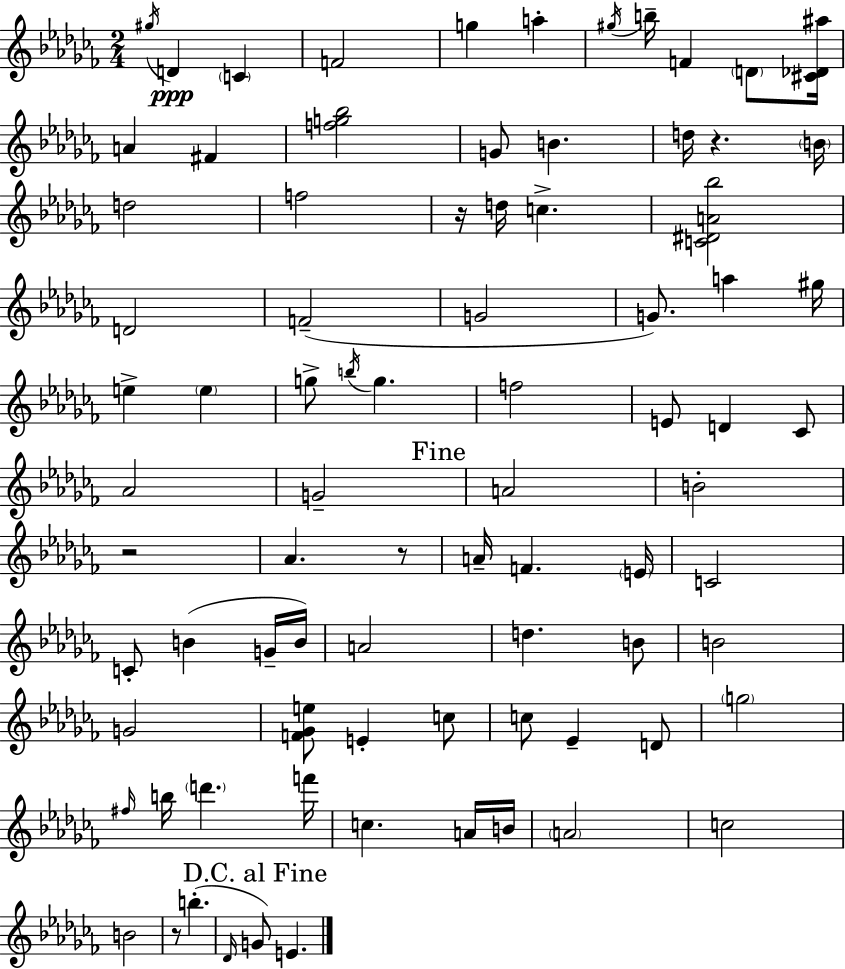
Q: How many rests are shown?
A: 5